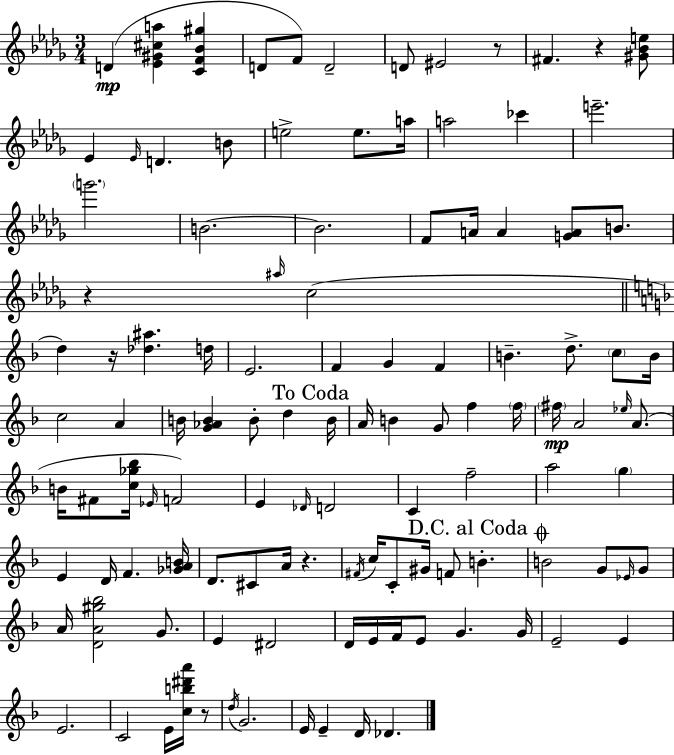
X:1
T:
M:3/4
L:1/8
K:Bbm
(!mp!=D2 [E^G^c=a]2 [=CFB^g]2 | =D F) !tenuto!=D4 | =D ^E4 z | ^F3 z2 [^GB=e] |
E2 {E/2} =D3 =B | !accent!=e4 =e3/2 =a/2 | =a4 _c'2 | !tenuto!=e'6 |
=g'6 | =B6- | =B6 | F =A/2 =A2 [=G=A] =B3/2 |
z2 {^a/2} (c4 ||
K:F
d2) z/2 [_d^a]3 =d/2 | E6 | F2 G2 F2 | !tenuto!=B3 !accent!d3/2 c =B/2 |
c4 A2 | =B/2 [G_A=B]2 .=B d2 =B/2 "^To Coda"| A/2 =B2 G f2 f/2 | !mp!^f/2 A4 {_e/2} (A3/2 |
=B/2 ^F [c_g_b]/2 {_E/2} =F4) | E2 {_D/2} =D4 | C2 !tenuto!f4 | a4 g2 |
E2 D/2 F3 [_GA=B]/2 | D3/2 ^C A/2 z3 | {/^F/2} c/2 .C ^G/2 =F .=B3 "^D.C. al Coda"| !coda!=B4 G {_E/2} G |
A/2 [DA^gb]4 =G3/2 | E2 ^D4 | D/2 E/2 F/2 E G3 G/2 | !tenuto!E4 E2 |
E6 | C4 E/2 [c=b^d'a']/2 z | {/d/2} G6 | E/2 !tenuto!E2 D/2 _D3 |]